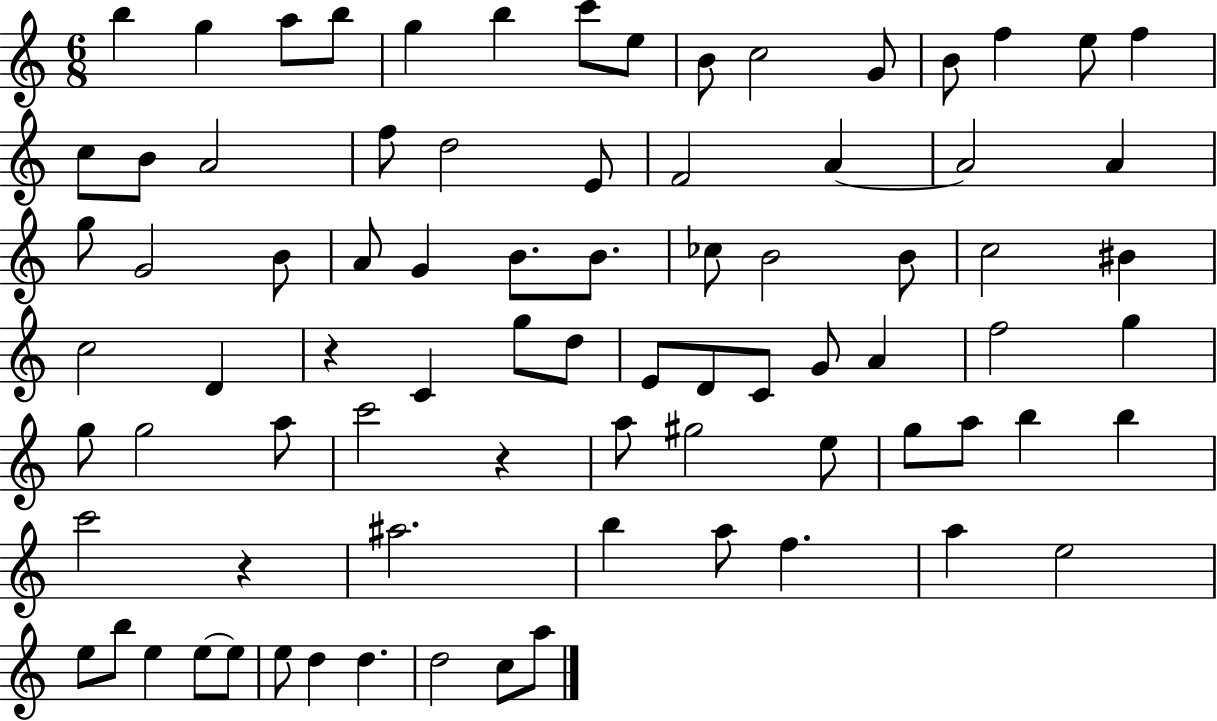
{
  \clef treble
  \numericTimeSignature
  \time 6/8
  \key c \major
  b''4 g''4 a''8 b''8 | g''4 b''4 c'''8 e''8 | b'8 c''2 g'8 | b'8 f''4 e''8 f''4 | \break c''8 b'8 a'2 | f''8 d''2 e'8 | f'2 a'4~ | a'2 a'4 | \break g''8 g'2 b'8 | a'8 g'4 b'8. b'8. | ces''8 b'2 b'8 | c''2 bis'4 | \break c''2 d'4 | r4 c'4 g''8 d''8 | e'8 d'8 c'8 g'8 a'4 | f''2 g''4 | \break g''8 g''2 a''8 | c'''2 r4 | a''8 gis''2 e''8 | g''8 a''8 b''4 b''4 | \break c'''2 r4 | ais''2. | b''4 a''8 f''4. | a''4 e''2 | \break e''8 b''8 e''4 e''8~ e''8 | e''8 d''4 d''4. | d''2 c''8 a''8 | \bar "|."
}